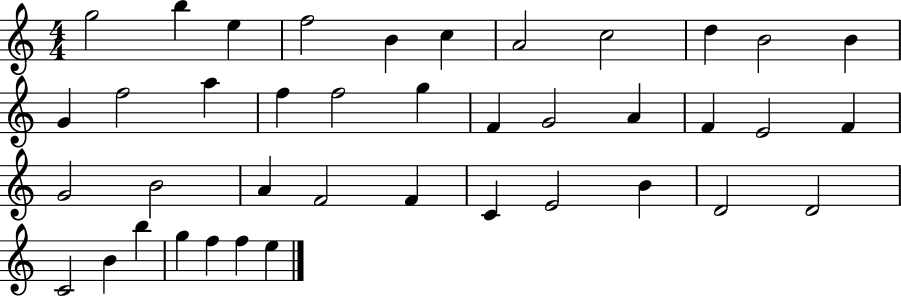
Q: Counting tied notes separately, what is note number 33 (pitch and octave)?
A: D4